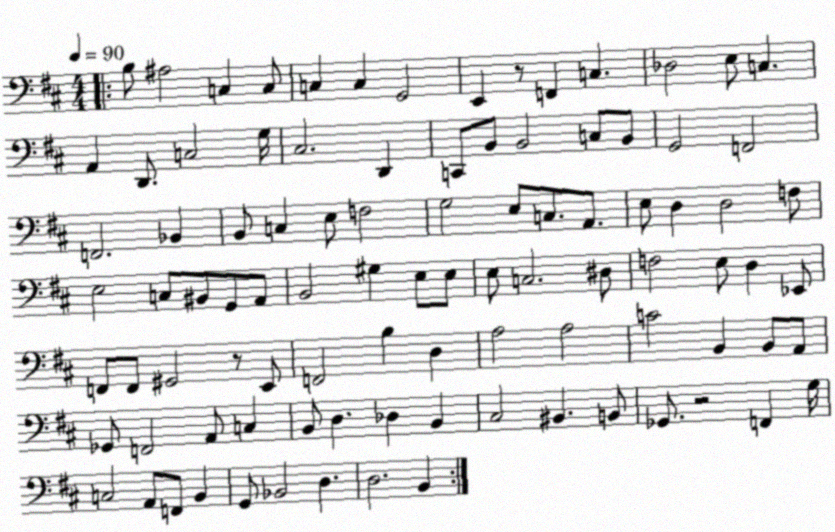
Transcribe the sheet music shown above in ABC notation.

X:1
T:
M:4/4
L:1/8
Q:1/4=90
K:D clef=bass
|: B, ^A,4 =C,2 =C, | =C,2 =C,2 G,,4 | E,,2 z =F,,2 =C,3 | _D,4 E, =C,3 |
A,,2 D,,3/2 =C,4 G,/2 | C,6 D,,2 | =C,, B,, B,,4 =C, B,, | G,,4 =F,,4 |
=F,,6 _B,,2 | B,, =C,2 E, =F,4 | G,4 E, =C,3/2 A,,3/2 | E, D,2 D,4 =F, |
E,4 =C, ^B,, G,, A,, | B,,4 ^G,2 E, E, | E, =C,6 ^D, | =F,4 E, D,2 _E,, |
=F,, =F,, ^G,,4 z E,, | =F,,4 B,2 D,2 | A,4 A,4 | =C4 B,,2 B,, A,, |
_G,, =F,,4 A,, =C,2 | B,, D,3 _D,2 B,,2 | C,4 ^B,,3 =B,, | _G,,3/2 z4 =F,,2 =G,/2 |
=C,4 A,, =F,, B,,2 | G,, _B,,4 D,3 | D,6 B,,2 :|